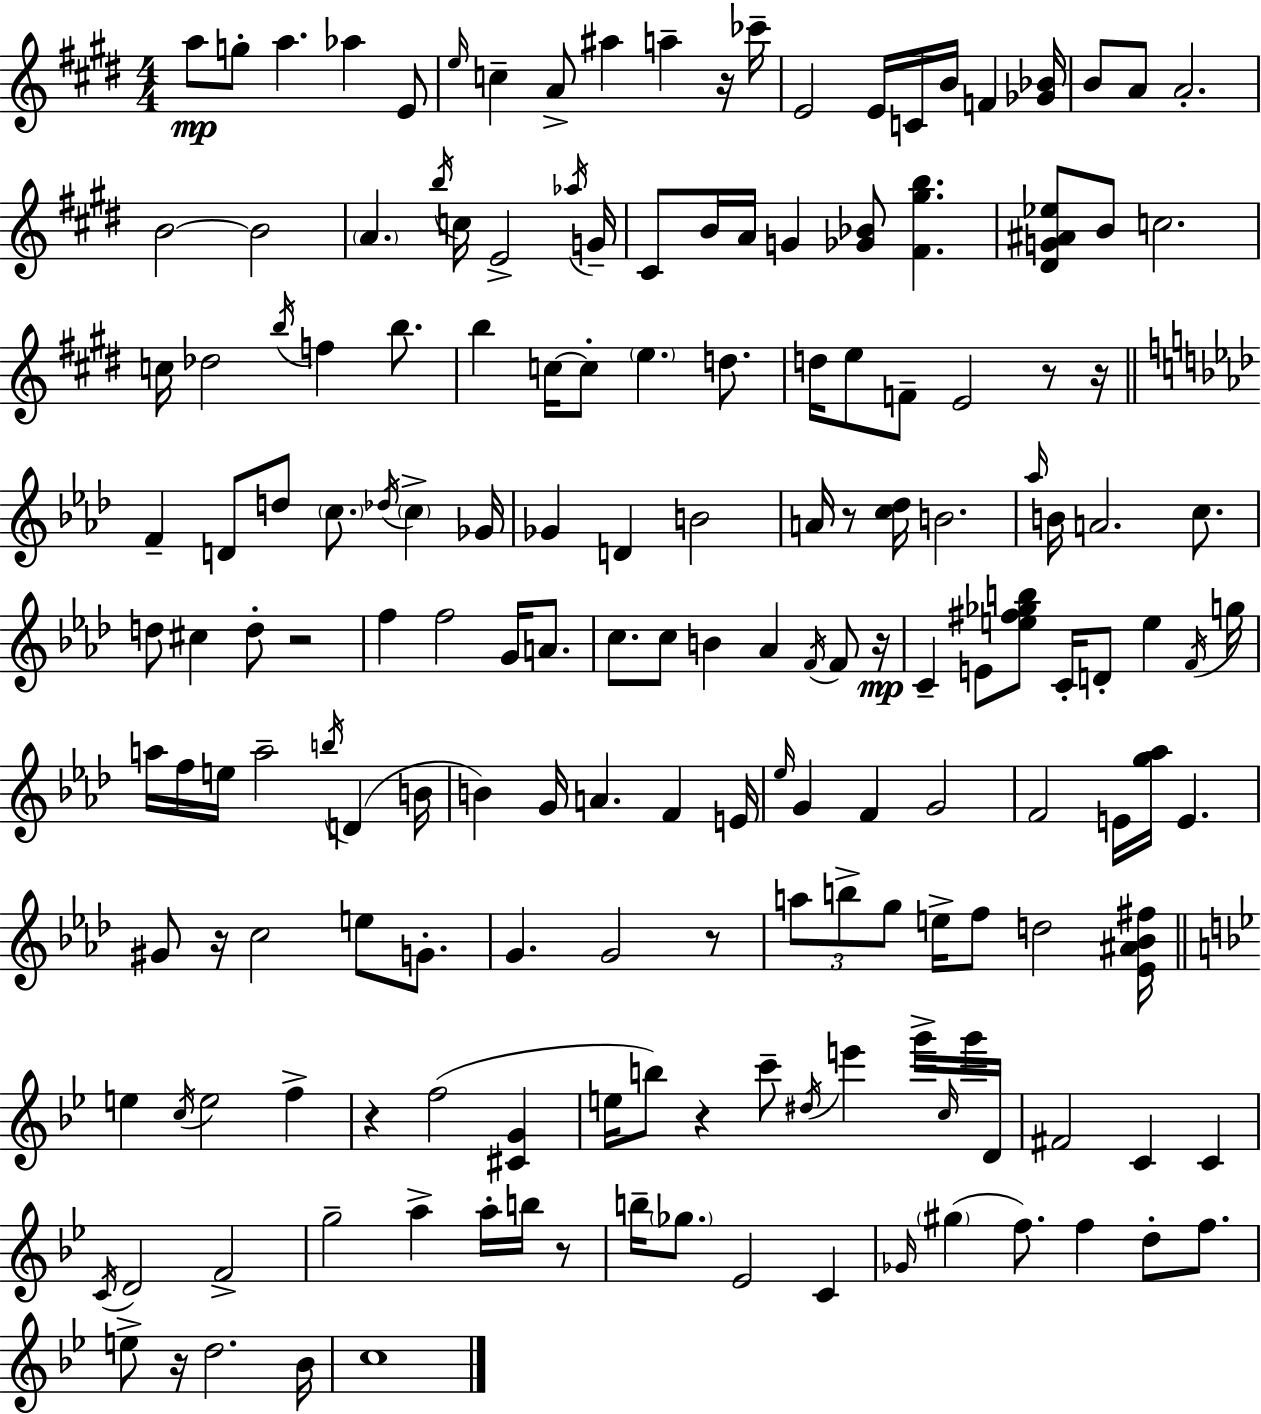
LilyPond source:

{
  \clef treble
  \numericTimeSignature
  \time 4/4
  \key e \major
  a''8\mp g''8-. a''4. aes''4 e'8 | \grace { e''16 } c''4-- a'8-> ais''4 a''4-- r16 ces'''16-- | e'2 e'16 c'16 b'16 f'4 <ges' bes'>16 | b'8 a'8 a'2.-. | \break b'2~ b'2 | \parenthesize a'4. \acciaccatura { b''16 } c''16 e'2-> \acciaccatura { aes''16 } g'16-- | cis'8 b'16 a'16 g'4 <ges' bes'>8 <fis' gis'' b''>4. | <dis' g' ais' ees''>8 b'8 c''2. | \break c''16 des''2 \acciaccatura { b''16 } f''4 b''8. | b''4 c''16~ c''8-. \parenthesize e''4. d''8. | d''16 e''8 f'8-- e'2 r8 r16 | \bar "||" \break \key aes \major f'4-- d'8 d''8 \parenthesize c''8. \acciaccatura { des''16 } \parenthesize c''4-> ges'16 | ges'4 d'4 b'2 | a'16 r8 <c'' des''>16 b'2. | \grace { aes''16 } b'16 a'2. c''8. | \break d''8 cis''4 d''8-. r2 | f''4 f''2 g'16 a'8. | c''8. c''8 b'4 aes'4 \acciaccatura { f'16 } f'8 r16\mp | c'4-- e'8 <e'' fis'' ges'' b''>8 c'16-. d'8-. e''4 \acciaccatura { f'16 } g''16 | \break a''16 f''16 e''16 a''2-- \acciaccatura { b''16 }( d'4 b'16 | b'4) g'16 a'4. f'4 e'16 | \grace { ees''16 } g'4 f'4 g'2 | f'2 e'16 <g'' aes''>16 e'4. | \break gis'8 r16 c''2 e''8 g'8.-. | g'4. g'2 r8 | \tuplet 3/2 { a''8 b''8-> g''8 } e''16-> f''8 d''2 <ees' ais' bes' fis''>16 | \bar "||" \break \key g \minor e''4 \acciaccatura { c''16 } e''2 f''4-> | r4 f''2( <cis' g'>4 | e''16 b''8) r4 c'''8-- \acciaccatura { dis''16 } e'''4 g'''16-> \grace { c''16 } g'''16 d'16 | fis'2 c'4 c'4 | \break \acciaccatura { c'16 } d'2 f'2-> | g''2-- a''4-> a''16-. b''16 r8 | b''16-- \parenthesize ges''8. ees'2 c'4 | \grace { ges'16 }( \parenthesize gis''4 f''8.) f''4 d''8-. f''8. | \break e''8-> r16 d''2. bes'16 | c''1 | \bar "|."
}